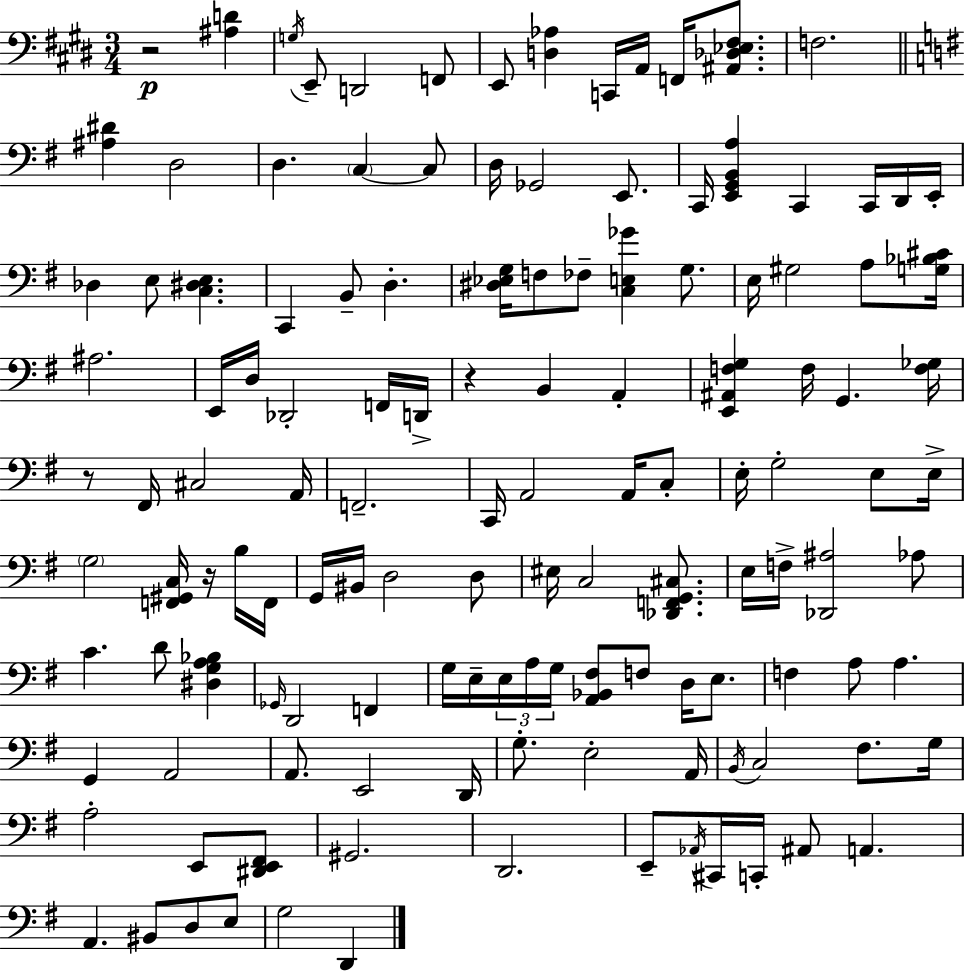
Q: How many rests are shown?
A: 4